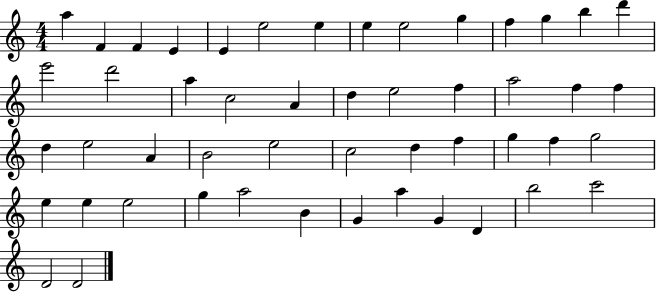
{
  \clef treble
  \numericTimeSignature
  \time 4/4
  \key c \major
  a''4 f'4 f'4 e'4 | e'4 e''2 e''4 | e''4 e''2 g''4 | f''4 g''4 b''4 d'''4 | \break e'''2 d'''2 | a''4 c''2 a'4 | d''4 e''2 f''4 | a''2 f''4 f''4 | \break d''4 e''2 a'4 | b'2 e''2 | c''2 d''4 f''4 | g''4 f''4 g''2 | \break e''4 e''4 e''2 | g''4 a''2 b'4 | g'4 a''4 g'4 d'4 | b''2 c'''2 | \break d'2 d'2 | \bar "|."
}